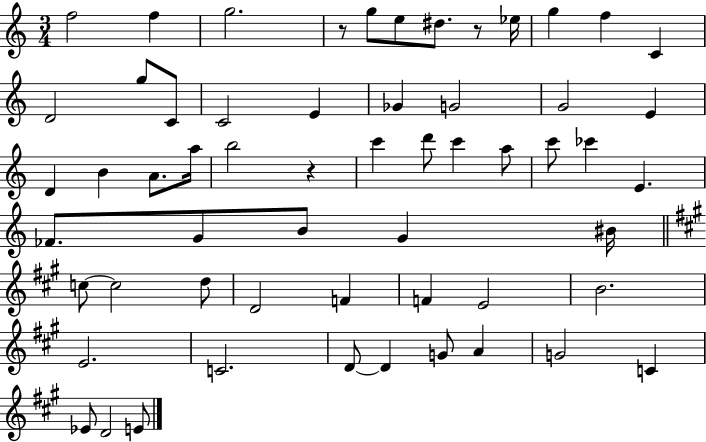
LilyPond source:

{
  \clef treble
  \numericTimeSignature
  \time 3/4
  \key c \major
  f''2 f''4 | g''2. | r8 g''8 e''8 dis''8. r8 ees''16 | g''4 f''4 c'4 | \break d'2 g''8 c'8 | c'2 e'4 | ges'4 g'2 | g'2 e'4 | \break d'4 b'4 a'8. a''16 | b''2 r4 | c'''4 d'''8 c'''4 a''8 | c'''8 ces'''4 e'4. | \break fes'8. g'8 b'8 g'4 bis'16 | \bar "||" \break \key a \major c''8~ c''2 d''8 | d'2 f'4 | f'4 e'2 | b'2. | \break e'2. | c'2. | d'8~ d'4 g'8 a'4 | g'2 c'4 | \break ees'8 d'2 e'8 | \bar "|."
}